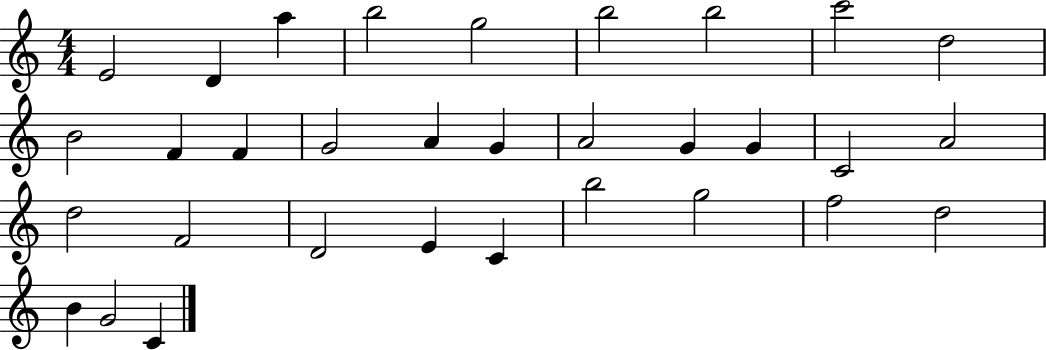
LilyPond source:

{
  \clef treble
  \numericTimeSignature
  \time 4/4
  \key c \major
  e'2 d'4 a''4 | b''2 g''2 | b''2 b''2 | c'''2 d''2 | \break b'2 f'4 f'4 | g'2 a'4 g'4 | a'2 g'4 g'4 | c'2 a'2 | \break d''2 f'2 | d'2 e'4 c'4 | b''2 g''2 | f''2 d''2 | \break b'4 g'2 c'4 | \bar "|."
}